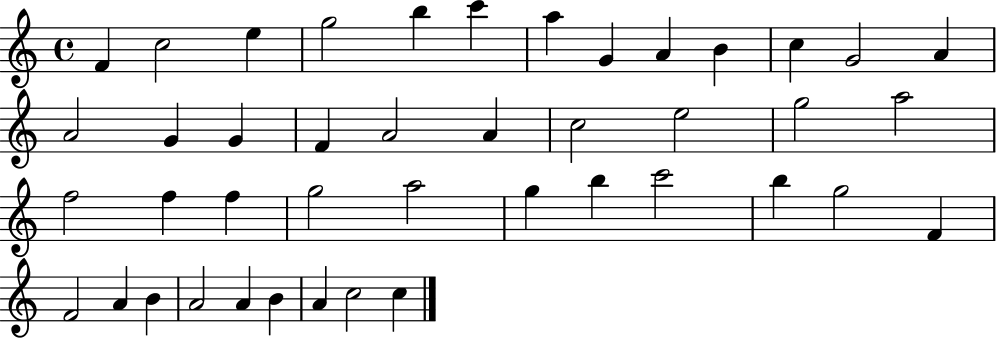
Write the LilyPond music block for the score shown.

{
  \clef treble
  \time 4/4
  \defaultTimeSignature
  \key c \major
  f'4 c''2 e''4 | g''2 b''4 c'''4 | a''4 g'4 a'4 b'4 | c''4 g'2 a'4 | \break a'2 g'4 g'4 | f'4 a'2 a'4 | c''2 e''2 | g''2 a''2 | \break f''2 f''4 f''4 | g''2 a''2 | g''4 b''4 c'''2 | b''4 g''2 f'4 | \break f'2 a'4 b'4 | a'2 a'4 b'4 | a'4 c''2 c''4 | \bar "|."
}